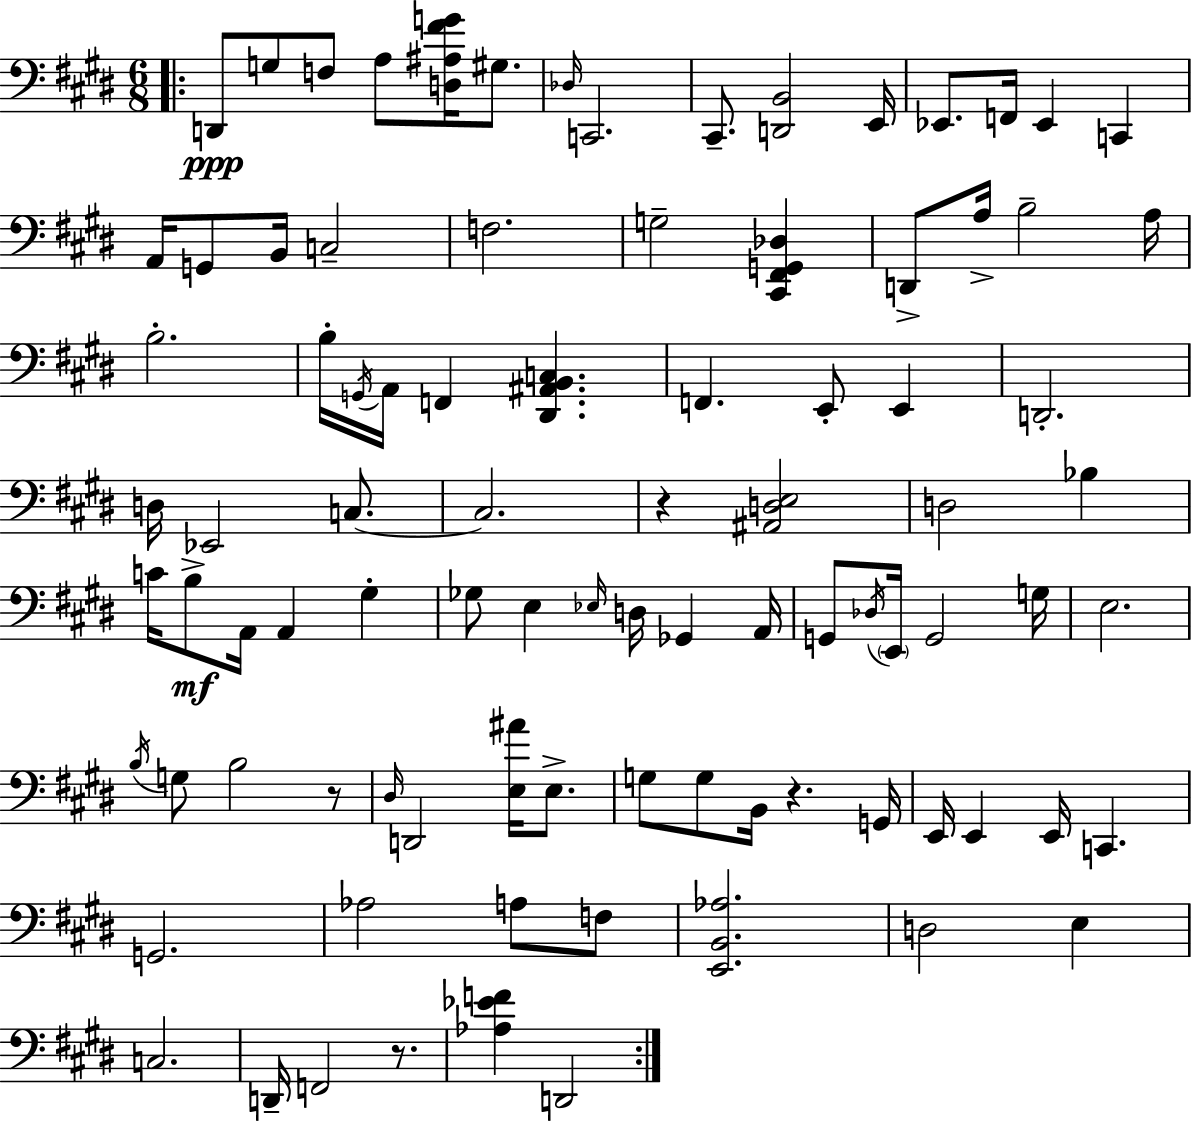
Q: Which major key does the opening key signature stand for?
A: E major